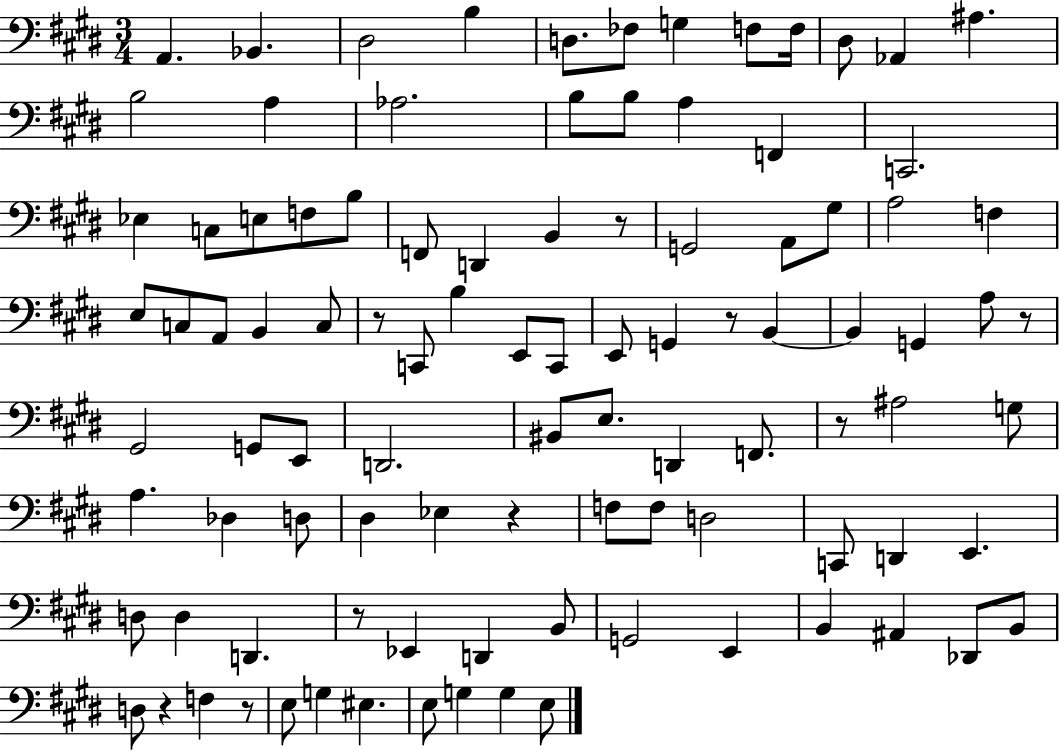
{
  \clef bass
  \numericTimeSignature
  \time 3/4
  \key e \major
  a,4. bes,4. | dis2 b4 | d8. fes8 g4 f8 f16 | dis8 aes,4 ais4. | \break b2 a4 | aes2. | b8 b8 a4 f,4 | c,2. | \break ees4 c8 e8 f8 b8 | f,8 d,4 b,4 r8 | g,2 a,8 gis8 | a2 f4 | \break e8 c8 a,8 b,4 c8 | r8 c,8 b4 e,8 c,8 | e,8 g,4 r8 b,4~ | b,4 g,4 a8 r8 | \break gis,2 g,8 e,8 | d,2. | bis,8 e8. d,4 f,8. | r8 ais2 g8 | \break a4. des4 d8 | dis4 ees4 r4 | f8 f8 d2 | c,8 d,4 e,4. | \break d8 d4 d,4. | r8 ees,4 d,4 b,8 | g,2 e,4 | b,4 ais,4 des,8 b,8 | \break d8 r4 f4 r8 | e8 g4 eis4. | e8 g4 g4 e8 | \bar "|."
}